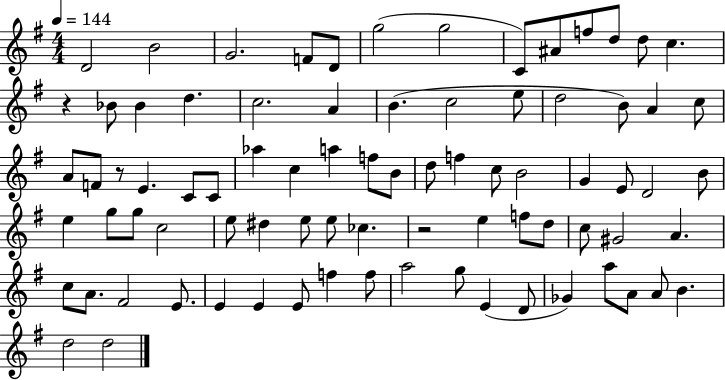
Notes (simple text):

D4/h B4/h G4/h. F4/e D4/e G5/h G5/h C4/e A#4/e F5/e D5/e D5/e C5/q. R/q Bb4/e Bb4/q D5/q. C5/h. A4/q B4/q. C5/h E5/e D5/h B4/e A4/q C5/e A4/e F4/e R/e E4/q. C4/e C4/e Ab5/q C5/q A5/q F5/e B4/e D5/e F5/q C5/e B4/h G4/q E4/e D4/h B4/e E5/q G5/e G5/e C5/h E5/e D#5/q E5/e E5/e Cb5/q. R/h E5/q F5/e D5/e C5/e G#4/h A4/q. C5/e A4/e. F#4/h E4/e. E4/q E4/q E4/e F5/q F5/e A5/h G5/e E4/q D4/e Gb4/q A5/e A4/e A4/e B4/q. D5/h D5/h